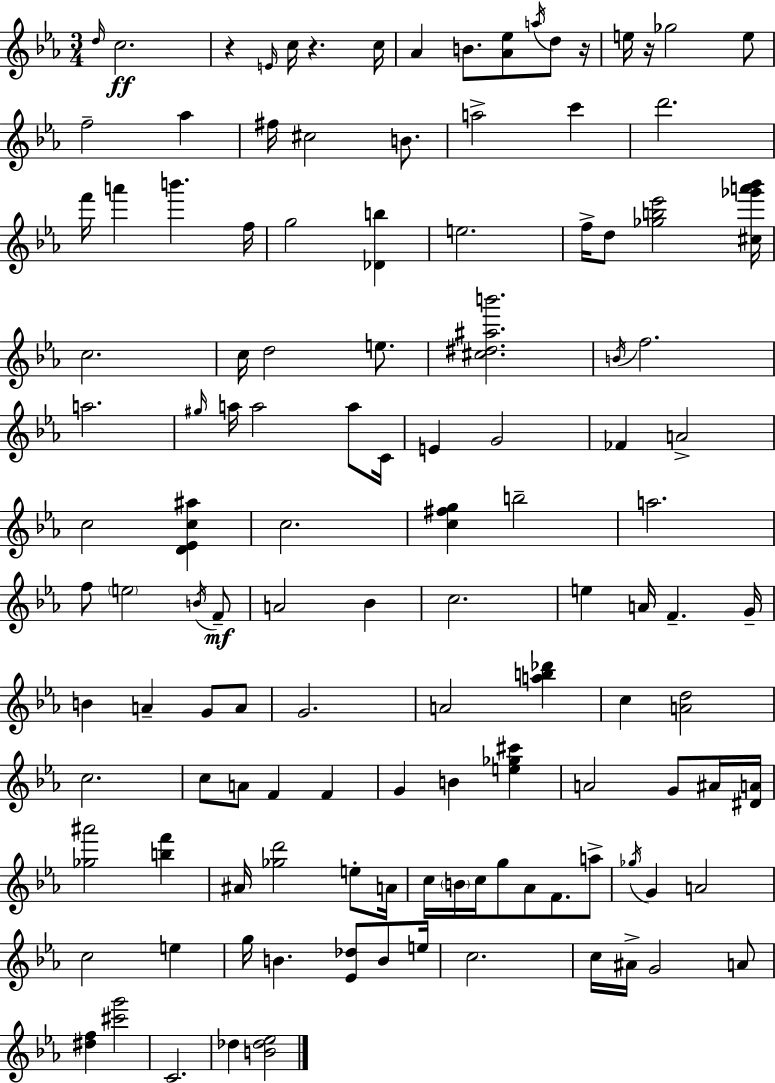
{D5/s} C5/h. R/q {E4/s} C5/s R/q. C5/s Ab4/q B4/e. [Ab4,Eb5]/e {A5/s} D5/e R/s E5/s R/s Gb5/h E5/e F5/h Ab5/q F#5/s C#5/h B4/e. A5/h C6/q D6/h. F6/s A6/q B6/q. F5/s G5/h [Db4,B5]/q E5/h. F5/s D5/e [Gb5,B5,Eb6]/h [C#5,Gb6,A6,Bb6]/s C5/h. C5/s D5/h E5/e. [C#5,D#5,A#5,B6]/h. {B4/s} F5/h. A5/h. {G#5/s} A5/s A5/h A5/e C4/s E4/q G4/h Fb4/q A4/h C5/h [D4,Eb4,C5,A#5]/q C5/h. [C5,F#5,G5]/q B5/h A5/h. F5/e E5/h {B4/s} F4/e A4/h Bb4/q C5/h. E5/q A4/s F4/q. G4/s B4/q A4/q G4/e A4/e G4/h. A4/h [A5,B5,Db6]/q C5/q [A4,D5]/h C5/h. C5/e A4/e F4/q F4/q G4/q B4/q [E5,Gb5,C#6]/q A4/h G4/e A#4/s [D#4,A4]/s [Gb5,A#6]/h [B5,F6]/q A#4/s [Gb5,D6]/h E5/e A4/s C5/s B4/s C5/s G5/e Ab4/e F4/e. A5/e {Gb5/s} G4/q A4/h C5/h E5/q G5/s B4/q. [Eb4,Db5]/e B4/e E5/s C5/h. C5/s A#4/s G4/h A4/e [D#5,F5]/q [C#6,G6]/h C4/h. Db5/q [B4,Db5,Eb5]/h